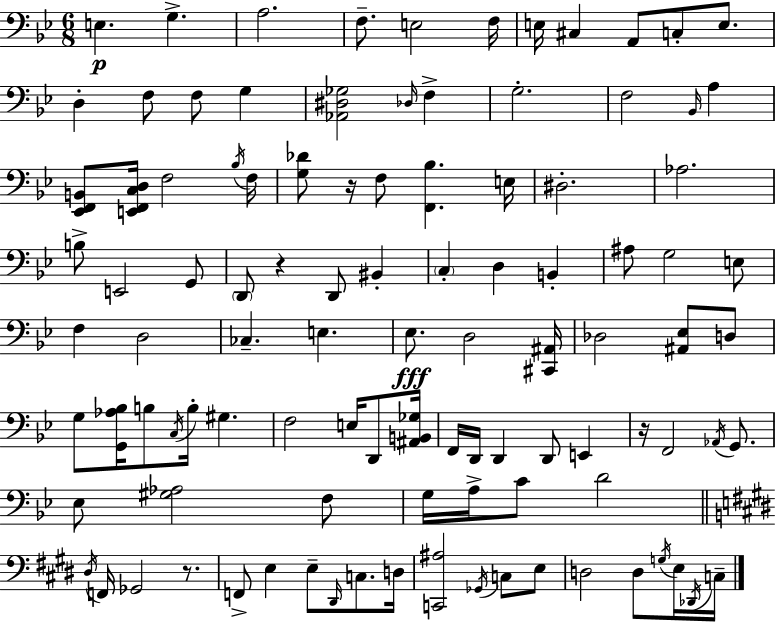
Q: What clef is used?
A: bass